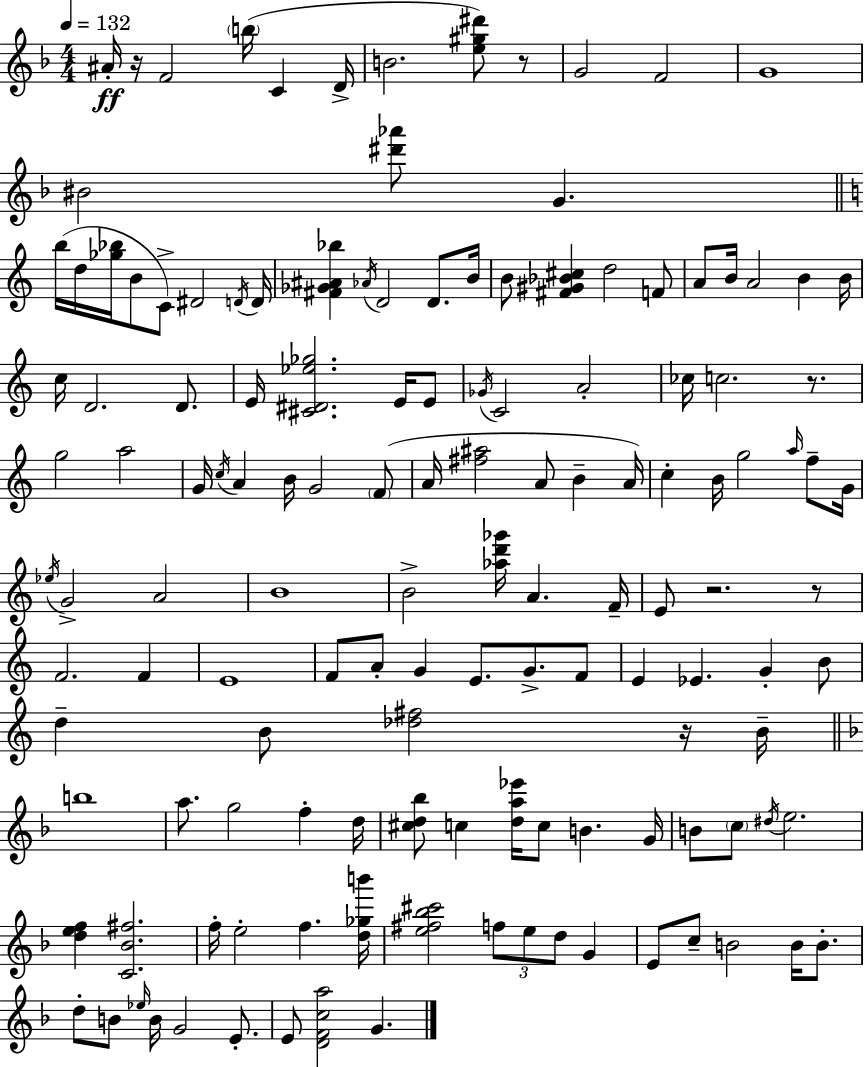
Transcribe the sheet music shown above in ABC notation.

X:1
T:
M:4/4
L:1/8
Q:1/4=132
K:F
!ff!.^A/2 z/2 F4 (=b/2 C2 !accent!D/2 | =B6 [e^g^d']) z | G4 F4 | G8 |
^B4 [^d'_a'] G3 ||
K:C
(b/2 d/2 [_g_b]/2 =B !accent!C) ^D4 {/=D/2} =D/2 | [^F_G^A_b]2 {/_A/2} D4 D3/2 =B/2 | B [^F^G_B^c]2 d4 =F | A B/2 A4 B2 B/2 |
c/2 D6 D3/2 | E/2 [^C^D_e_g]6 =E/2 =E | {/_G/2} C4 .A4 | _c/2 =c6 z3/2 |
g4 a4 | G/2 {/c/2} A2 B/2 G4 (F | A/2 [^f^a]4 =A !tenuto!B2 =A/2) | .c2 B/2 g4 {a/2} !tenuto!f G/2 |
{/_e/2} !accent!G4 A4 | B8 | !accent!B4 [_ad'_g']/2 =A3 !tenuto!F/2 | E z6 z |
F6 F2 | E8 | F .A G2 E3/2 !accent!G3/2 F | E2 _E3 .G2 B |
!tenuto!d2 B [_d^f]4 z/2 !tenuto!B/2 ||
K:F
=b8 | a3/2 g4 .f2 d/2 | [^cdb] =c2 [da_e']/2 =c =B3 G/2 | =B c {/^d/2} e6 |
[def]2 [CB^f]6 | .f/2 .e4 f3 [d_g=b']/2 | [e^fb^c']4 (3=f e d G2 | E !tenuto!c =B4 =B/2 .=B3/2 |
.d =B {_e/2} =B/2 G4 .=E3/2 | E [DFca]4 G3 |]